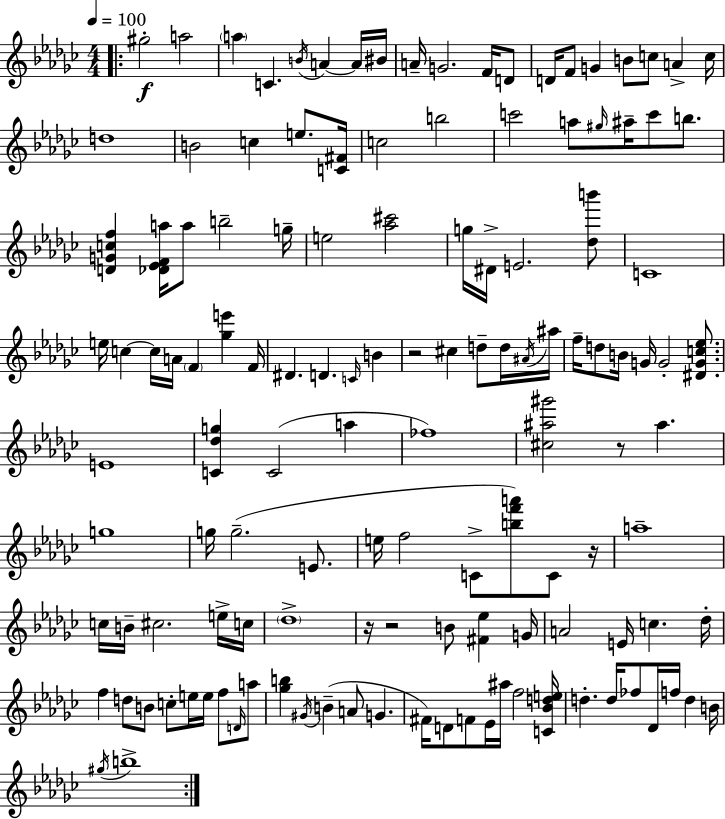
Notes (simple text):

G#5/h A5/h A5/q C4/q. {B4/s} A4/q A4/s B#4/s A4/s G4/h. F4/s D4/e D4/s F4/e G4/q B4/e C5/e A4/q C5/s D5/w B4/h C5/q E5/e. [C4,F#4]/s C5/h B5/h C6/h A5/e {G#5/s} A#5/s C6/e B5/e. [D4,G4,C5,F5]/q [Db4,Eb4,F4,A5]/s A5/e B5/h G5/s E5/h [Ab5,C#6]/h G5/s D#4/s E4/h. [Db5,B6]/e C4/w E5/s C5/q C5/s A4/s F4/q [Gb5,E6]/q F4/s D#4/q. D4/q. {C4/s} B4/q R/h C#5/q D5/e D5/s {A#4/s} A#5/s F5/s D5/e B4/s G4/s G4/h [D#4,G4,C5,Eb5]/e. E4/w [C4,Db5,G5]/q C4/h A5/q Fb5/w [C#5,A#5,G#6]/h R/e A#5/q. G5/w G5/s G5/h. E4/e. E5/s F5/h C4/e [B5,F6,A6]/e C4/e R/s A5/w C5/s B4/s C#5/h. E5/s C5/s Db5/w R/s R/h B4/e [F#4,Eb5]/q G4/s A4/h E4/s C5/q. Db5/s F5/q D5/e B4/e C5/e E5/s E5/s F5/e {D4/s} A5/e [Gb5,B5]/q {G#4/s} B4/q A4/e G4/q. F#4/s D4/e F4/e Eb4/s A#5/s F5/h [C4,Bb4,D5,E5]/s D5/q. D5/s Fb5/e Db4/s F5/s D5/q B4/s {G#5/s} B5/w